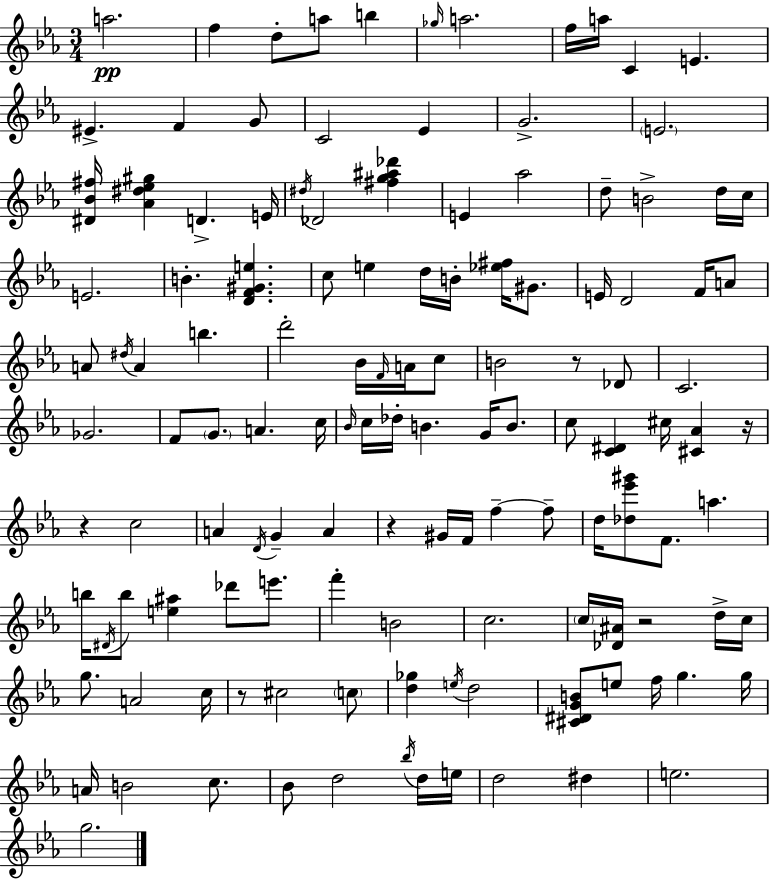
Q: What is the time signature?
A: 3/4